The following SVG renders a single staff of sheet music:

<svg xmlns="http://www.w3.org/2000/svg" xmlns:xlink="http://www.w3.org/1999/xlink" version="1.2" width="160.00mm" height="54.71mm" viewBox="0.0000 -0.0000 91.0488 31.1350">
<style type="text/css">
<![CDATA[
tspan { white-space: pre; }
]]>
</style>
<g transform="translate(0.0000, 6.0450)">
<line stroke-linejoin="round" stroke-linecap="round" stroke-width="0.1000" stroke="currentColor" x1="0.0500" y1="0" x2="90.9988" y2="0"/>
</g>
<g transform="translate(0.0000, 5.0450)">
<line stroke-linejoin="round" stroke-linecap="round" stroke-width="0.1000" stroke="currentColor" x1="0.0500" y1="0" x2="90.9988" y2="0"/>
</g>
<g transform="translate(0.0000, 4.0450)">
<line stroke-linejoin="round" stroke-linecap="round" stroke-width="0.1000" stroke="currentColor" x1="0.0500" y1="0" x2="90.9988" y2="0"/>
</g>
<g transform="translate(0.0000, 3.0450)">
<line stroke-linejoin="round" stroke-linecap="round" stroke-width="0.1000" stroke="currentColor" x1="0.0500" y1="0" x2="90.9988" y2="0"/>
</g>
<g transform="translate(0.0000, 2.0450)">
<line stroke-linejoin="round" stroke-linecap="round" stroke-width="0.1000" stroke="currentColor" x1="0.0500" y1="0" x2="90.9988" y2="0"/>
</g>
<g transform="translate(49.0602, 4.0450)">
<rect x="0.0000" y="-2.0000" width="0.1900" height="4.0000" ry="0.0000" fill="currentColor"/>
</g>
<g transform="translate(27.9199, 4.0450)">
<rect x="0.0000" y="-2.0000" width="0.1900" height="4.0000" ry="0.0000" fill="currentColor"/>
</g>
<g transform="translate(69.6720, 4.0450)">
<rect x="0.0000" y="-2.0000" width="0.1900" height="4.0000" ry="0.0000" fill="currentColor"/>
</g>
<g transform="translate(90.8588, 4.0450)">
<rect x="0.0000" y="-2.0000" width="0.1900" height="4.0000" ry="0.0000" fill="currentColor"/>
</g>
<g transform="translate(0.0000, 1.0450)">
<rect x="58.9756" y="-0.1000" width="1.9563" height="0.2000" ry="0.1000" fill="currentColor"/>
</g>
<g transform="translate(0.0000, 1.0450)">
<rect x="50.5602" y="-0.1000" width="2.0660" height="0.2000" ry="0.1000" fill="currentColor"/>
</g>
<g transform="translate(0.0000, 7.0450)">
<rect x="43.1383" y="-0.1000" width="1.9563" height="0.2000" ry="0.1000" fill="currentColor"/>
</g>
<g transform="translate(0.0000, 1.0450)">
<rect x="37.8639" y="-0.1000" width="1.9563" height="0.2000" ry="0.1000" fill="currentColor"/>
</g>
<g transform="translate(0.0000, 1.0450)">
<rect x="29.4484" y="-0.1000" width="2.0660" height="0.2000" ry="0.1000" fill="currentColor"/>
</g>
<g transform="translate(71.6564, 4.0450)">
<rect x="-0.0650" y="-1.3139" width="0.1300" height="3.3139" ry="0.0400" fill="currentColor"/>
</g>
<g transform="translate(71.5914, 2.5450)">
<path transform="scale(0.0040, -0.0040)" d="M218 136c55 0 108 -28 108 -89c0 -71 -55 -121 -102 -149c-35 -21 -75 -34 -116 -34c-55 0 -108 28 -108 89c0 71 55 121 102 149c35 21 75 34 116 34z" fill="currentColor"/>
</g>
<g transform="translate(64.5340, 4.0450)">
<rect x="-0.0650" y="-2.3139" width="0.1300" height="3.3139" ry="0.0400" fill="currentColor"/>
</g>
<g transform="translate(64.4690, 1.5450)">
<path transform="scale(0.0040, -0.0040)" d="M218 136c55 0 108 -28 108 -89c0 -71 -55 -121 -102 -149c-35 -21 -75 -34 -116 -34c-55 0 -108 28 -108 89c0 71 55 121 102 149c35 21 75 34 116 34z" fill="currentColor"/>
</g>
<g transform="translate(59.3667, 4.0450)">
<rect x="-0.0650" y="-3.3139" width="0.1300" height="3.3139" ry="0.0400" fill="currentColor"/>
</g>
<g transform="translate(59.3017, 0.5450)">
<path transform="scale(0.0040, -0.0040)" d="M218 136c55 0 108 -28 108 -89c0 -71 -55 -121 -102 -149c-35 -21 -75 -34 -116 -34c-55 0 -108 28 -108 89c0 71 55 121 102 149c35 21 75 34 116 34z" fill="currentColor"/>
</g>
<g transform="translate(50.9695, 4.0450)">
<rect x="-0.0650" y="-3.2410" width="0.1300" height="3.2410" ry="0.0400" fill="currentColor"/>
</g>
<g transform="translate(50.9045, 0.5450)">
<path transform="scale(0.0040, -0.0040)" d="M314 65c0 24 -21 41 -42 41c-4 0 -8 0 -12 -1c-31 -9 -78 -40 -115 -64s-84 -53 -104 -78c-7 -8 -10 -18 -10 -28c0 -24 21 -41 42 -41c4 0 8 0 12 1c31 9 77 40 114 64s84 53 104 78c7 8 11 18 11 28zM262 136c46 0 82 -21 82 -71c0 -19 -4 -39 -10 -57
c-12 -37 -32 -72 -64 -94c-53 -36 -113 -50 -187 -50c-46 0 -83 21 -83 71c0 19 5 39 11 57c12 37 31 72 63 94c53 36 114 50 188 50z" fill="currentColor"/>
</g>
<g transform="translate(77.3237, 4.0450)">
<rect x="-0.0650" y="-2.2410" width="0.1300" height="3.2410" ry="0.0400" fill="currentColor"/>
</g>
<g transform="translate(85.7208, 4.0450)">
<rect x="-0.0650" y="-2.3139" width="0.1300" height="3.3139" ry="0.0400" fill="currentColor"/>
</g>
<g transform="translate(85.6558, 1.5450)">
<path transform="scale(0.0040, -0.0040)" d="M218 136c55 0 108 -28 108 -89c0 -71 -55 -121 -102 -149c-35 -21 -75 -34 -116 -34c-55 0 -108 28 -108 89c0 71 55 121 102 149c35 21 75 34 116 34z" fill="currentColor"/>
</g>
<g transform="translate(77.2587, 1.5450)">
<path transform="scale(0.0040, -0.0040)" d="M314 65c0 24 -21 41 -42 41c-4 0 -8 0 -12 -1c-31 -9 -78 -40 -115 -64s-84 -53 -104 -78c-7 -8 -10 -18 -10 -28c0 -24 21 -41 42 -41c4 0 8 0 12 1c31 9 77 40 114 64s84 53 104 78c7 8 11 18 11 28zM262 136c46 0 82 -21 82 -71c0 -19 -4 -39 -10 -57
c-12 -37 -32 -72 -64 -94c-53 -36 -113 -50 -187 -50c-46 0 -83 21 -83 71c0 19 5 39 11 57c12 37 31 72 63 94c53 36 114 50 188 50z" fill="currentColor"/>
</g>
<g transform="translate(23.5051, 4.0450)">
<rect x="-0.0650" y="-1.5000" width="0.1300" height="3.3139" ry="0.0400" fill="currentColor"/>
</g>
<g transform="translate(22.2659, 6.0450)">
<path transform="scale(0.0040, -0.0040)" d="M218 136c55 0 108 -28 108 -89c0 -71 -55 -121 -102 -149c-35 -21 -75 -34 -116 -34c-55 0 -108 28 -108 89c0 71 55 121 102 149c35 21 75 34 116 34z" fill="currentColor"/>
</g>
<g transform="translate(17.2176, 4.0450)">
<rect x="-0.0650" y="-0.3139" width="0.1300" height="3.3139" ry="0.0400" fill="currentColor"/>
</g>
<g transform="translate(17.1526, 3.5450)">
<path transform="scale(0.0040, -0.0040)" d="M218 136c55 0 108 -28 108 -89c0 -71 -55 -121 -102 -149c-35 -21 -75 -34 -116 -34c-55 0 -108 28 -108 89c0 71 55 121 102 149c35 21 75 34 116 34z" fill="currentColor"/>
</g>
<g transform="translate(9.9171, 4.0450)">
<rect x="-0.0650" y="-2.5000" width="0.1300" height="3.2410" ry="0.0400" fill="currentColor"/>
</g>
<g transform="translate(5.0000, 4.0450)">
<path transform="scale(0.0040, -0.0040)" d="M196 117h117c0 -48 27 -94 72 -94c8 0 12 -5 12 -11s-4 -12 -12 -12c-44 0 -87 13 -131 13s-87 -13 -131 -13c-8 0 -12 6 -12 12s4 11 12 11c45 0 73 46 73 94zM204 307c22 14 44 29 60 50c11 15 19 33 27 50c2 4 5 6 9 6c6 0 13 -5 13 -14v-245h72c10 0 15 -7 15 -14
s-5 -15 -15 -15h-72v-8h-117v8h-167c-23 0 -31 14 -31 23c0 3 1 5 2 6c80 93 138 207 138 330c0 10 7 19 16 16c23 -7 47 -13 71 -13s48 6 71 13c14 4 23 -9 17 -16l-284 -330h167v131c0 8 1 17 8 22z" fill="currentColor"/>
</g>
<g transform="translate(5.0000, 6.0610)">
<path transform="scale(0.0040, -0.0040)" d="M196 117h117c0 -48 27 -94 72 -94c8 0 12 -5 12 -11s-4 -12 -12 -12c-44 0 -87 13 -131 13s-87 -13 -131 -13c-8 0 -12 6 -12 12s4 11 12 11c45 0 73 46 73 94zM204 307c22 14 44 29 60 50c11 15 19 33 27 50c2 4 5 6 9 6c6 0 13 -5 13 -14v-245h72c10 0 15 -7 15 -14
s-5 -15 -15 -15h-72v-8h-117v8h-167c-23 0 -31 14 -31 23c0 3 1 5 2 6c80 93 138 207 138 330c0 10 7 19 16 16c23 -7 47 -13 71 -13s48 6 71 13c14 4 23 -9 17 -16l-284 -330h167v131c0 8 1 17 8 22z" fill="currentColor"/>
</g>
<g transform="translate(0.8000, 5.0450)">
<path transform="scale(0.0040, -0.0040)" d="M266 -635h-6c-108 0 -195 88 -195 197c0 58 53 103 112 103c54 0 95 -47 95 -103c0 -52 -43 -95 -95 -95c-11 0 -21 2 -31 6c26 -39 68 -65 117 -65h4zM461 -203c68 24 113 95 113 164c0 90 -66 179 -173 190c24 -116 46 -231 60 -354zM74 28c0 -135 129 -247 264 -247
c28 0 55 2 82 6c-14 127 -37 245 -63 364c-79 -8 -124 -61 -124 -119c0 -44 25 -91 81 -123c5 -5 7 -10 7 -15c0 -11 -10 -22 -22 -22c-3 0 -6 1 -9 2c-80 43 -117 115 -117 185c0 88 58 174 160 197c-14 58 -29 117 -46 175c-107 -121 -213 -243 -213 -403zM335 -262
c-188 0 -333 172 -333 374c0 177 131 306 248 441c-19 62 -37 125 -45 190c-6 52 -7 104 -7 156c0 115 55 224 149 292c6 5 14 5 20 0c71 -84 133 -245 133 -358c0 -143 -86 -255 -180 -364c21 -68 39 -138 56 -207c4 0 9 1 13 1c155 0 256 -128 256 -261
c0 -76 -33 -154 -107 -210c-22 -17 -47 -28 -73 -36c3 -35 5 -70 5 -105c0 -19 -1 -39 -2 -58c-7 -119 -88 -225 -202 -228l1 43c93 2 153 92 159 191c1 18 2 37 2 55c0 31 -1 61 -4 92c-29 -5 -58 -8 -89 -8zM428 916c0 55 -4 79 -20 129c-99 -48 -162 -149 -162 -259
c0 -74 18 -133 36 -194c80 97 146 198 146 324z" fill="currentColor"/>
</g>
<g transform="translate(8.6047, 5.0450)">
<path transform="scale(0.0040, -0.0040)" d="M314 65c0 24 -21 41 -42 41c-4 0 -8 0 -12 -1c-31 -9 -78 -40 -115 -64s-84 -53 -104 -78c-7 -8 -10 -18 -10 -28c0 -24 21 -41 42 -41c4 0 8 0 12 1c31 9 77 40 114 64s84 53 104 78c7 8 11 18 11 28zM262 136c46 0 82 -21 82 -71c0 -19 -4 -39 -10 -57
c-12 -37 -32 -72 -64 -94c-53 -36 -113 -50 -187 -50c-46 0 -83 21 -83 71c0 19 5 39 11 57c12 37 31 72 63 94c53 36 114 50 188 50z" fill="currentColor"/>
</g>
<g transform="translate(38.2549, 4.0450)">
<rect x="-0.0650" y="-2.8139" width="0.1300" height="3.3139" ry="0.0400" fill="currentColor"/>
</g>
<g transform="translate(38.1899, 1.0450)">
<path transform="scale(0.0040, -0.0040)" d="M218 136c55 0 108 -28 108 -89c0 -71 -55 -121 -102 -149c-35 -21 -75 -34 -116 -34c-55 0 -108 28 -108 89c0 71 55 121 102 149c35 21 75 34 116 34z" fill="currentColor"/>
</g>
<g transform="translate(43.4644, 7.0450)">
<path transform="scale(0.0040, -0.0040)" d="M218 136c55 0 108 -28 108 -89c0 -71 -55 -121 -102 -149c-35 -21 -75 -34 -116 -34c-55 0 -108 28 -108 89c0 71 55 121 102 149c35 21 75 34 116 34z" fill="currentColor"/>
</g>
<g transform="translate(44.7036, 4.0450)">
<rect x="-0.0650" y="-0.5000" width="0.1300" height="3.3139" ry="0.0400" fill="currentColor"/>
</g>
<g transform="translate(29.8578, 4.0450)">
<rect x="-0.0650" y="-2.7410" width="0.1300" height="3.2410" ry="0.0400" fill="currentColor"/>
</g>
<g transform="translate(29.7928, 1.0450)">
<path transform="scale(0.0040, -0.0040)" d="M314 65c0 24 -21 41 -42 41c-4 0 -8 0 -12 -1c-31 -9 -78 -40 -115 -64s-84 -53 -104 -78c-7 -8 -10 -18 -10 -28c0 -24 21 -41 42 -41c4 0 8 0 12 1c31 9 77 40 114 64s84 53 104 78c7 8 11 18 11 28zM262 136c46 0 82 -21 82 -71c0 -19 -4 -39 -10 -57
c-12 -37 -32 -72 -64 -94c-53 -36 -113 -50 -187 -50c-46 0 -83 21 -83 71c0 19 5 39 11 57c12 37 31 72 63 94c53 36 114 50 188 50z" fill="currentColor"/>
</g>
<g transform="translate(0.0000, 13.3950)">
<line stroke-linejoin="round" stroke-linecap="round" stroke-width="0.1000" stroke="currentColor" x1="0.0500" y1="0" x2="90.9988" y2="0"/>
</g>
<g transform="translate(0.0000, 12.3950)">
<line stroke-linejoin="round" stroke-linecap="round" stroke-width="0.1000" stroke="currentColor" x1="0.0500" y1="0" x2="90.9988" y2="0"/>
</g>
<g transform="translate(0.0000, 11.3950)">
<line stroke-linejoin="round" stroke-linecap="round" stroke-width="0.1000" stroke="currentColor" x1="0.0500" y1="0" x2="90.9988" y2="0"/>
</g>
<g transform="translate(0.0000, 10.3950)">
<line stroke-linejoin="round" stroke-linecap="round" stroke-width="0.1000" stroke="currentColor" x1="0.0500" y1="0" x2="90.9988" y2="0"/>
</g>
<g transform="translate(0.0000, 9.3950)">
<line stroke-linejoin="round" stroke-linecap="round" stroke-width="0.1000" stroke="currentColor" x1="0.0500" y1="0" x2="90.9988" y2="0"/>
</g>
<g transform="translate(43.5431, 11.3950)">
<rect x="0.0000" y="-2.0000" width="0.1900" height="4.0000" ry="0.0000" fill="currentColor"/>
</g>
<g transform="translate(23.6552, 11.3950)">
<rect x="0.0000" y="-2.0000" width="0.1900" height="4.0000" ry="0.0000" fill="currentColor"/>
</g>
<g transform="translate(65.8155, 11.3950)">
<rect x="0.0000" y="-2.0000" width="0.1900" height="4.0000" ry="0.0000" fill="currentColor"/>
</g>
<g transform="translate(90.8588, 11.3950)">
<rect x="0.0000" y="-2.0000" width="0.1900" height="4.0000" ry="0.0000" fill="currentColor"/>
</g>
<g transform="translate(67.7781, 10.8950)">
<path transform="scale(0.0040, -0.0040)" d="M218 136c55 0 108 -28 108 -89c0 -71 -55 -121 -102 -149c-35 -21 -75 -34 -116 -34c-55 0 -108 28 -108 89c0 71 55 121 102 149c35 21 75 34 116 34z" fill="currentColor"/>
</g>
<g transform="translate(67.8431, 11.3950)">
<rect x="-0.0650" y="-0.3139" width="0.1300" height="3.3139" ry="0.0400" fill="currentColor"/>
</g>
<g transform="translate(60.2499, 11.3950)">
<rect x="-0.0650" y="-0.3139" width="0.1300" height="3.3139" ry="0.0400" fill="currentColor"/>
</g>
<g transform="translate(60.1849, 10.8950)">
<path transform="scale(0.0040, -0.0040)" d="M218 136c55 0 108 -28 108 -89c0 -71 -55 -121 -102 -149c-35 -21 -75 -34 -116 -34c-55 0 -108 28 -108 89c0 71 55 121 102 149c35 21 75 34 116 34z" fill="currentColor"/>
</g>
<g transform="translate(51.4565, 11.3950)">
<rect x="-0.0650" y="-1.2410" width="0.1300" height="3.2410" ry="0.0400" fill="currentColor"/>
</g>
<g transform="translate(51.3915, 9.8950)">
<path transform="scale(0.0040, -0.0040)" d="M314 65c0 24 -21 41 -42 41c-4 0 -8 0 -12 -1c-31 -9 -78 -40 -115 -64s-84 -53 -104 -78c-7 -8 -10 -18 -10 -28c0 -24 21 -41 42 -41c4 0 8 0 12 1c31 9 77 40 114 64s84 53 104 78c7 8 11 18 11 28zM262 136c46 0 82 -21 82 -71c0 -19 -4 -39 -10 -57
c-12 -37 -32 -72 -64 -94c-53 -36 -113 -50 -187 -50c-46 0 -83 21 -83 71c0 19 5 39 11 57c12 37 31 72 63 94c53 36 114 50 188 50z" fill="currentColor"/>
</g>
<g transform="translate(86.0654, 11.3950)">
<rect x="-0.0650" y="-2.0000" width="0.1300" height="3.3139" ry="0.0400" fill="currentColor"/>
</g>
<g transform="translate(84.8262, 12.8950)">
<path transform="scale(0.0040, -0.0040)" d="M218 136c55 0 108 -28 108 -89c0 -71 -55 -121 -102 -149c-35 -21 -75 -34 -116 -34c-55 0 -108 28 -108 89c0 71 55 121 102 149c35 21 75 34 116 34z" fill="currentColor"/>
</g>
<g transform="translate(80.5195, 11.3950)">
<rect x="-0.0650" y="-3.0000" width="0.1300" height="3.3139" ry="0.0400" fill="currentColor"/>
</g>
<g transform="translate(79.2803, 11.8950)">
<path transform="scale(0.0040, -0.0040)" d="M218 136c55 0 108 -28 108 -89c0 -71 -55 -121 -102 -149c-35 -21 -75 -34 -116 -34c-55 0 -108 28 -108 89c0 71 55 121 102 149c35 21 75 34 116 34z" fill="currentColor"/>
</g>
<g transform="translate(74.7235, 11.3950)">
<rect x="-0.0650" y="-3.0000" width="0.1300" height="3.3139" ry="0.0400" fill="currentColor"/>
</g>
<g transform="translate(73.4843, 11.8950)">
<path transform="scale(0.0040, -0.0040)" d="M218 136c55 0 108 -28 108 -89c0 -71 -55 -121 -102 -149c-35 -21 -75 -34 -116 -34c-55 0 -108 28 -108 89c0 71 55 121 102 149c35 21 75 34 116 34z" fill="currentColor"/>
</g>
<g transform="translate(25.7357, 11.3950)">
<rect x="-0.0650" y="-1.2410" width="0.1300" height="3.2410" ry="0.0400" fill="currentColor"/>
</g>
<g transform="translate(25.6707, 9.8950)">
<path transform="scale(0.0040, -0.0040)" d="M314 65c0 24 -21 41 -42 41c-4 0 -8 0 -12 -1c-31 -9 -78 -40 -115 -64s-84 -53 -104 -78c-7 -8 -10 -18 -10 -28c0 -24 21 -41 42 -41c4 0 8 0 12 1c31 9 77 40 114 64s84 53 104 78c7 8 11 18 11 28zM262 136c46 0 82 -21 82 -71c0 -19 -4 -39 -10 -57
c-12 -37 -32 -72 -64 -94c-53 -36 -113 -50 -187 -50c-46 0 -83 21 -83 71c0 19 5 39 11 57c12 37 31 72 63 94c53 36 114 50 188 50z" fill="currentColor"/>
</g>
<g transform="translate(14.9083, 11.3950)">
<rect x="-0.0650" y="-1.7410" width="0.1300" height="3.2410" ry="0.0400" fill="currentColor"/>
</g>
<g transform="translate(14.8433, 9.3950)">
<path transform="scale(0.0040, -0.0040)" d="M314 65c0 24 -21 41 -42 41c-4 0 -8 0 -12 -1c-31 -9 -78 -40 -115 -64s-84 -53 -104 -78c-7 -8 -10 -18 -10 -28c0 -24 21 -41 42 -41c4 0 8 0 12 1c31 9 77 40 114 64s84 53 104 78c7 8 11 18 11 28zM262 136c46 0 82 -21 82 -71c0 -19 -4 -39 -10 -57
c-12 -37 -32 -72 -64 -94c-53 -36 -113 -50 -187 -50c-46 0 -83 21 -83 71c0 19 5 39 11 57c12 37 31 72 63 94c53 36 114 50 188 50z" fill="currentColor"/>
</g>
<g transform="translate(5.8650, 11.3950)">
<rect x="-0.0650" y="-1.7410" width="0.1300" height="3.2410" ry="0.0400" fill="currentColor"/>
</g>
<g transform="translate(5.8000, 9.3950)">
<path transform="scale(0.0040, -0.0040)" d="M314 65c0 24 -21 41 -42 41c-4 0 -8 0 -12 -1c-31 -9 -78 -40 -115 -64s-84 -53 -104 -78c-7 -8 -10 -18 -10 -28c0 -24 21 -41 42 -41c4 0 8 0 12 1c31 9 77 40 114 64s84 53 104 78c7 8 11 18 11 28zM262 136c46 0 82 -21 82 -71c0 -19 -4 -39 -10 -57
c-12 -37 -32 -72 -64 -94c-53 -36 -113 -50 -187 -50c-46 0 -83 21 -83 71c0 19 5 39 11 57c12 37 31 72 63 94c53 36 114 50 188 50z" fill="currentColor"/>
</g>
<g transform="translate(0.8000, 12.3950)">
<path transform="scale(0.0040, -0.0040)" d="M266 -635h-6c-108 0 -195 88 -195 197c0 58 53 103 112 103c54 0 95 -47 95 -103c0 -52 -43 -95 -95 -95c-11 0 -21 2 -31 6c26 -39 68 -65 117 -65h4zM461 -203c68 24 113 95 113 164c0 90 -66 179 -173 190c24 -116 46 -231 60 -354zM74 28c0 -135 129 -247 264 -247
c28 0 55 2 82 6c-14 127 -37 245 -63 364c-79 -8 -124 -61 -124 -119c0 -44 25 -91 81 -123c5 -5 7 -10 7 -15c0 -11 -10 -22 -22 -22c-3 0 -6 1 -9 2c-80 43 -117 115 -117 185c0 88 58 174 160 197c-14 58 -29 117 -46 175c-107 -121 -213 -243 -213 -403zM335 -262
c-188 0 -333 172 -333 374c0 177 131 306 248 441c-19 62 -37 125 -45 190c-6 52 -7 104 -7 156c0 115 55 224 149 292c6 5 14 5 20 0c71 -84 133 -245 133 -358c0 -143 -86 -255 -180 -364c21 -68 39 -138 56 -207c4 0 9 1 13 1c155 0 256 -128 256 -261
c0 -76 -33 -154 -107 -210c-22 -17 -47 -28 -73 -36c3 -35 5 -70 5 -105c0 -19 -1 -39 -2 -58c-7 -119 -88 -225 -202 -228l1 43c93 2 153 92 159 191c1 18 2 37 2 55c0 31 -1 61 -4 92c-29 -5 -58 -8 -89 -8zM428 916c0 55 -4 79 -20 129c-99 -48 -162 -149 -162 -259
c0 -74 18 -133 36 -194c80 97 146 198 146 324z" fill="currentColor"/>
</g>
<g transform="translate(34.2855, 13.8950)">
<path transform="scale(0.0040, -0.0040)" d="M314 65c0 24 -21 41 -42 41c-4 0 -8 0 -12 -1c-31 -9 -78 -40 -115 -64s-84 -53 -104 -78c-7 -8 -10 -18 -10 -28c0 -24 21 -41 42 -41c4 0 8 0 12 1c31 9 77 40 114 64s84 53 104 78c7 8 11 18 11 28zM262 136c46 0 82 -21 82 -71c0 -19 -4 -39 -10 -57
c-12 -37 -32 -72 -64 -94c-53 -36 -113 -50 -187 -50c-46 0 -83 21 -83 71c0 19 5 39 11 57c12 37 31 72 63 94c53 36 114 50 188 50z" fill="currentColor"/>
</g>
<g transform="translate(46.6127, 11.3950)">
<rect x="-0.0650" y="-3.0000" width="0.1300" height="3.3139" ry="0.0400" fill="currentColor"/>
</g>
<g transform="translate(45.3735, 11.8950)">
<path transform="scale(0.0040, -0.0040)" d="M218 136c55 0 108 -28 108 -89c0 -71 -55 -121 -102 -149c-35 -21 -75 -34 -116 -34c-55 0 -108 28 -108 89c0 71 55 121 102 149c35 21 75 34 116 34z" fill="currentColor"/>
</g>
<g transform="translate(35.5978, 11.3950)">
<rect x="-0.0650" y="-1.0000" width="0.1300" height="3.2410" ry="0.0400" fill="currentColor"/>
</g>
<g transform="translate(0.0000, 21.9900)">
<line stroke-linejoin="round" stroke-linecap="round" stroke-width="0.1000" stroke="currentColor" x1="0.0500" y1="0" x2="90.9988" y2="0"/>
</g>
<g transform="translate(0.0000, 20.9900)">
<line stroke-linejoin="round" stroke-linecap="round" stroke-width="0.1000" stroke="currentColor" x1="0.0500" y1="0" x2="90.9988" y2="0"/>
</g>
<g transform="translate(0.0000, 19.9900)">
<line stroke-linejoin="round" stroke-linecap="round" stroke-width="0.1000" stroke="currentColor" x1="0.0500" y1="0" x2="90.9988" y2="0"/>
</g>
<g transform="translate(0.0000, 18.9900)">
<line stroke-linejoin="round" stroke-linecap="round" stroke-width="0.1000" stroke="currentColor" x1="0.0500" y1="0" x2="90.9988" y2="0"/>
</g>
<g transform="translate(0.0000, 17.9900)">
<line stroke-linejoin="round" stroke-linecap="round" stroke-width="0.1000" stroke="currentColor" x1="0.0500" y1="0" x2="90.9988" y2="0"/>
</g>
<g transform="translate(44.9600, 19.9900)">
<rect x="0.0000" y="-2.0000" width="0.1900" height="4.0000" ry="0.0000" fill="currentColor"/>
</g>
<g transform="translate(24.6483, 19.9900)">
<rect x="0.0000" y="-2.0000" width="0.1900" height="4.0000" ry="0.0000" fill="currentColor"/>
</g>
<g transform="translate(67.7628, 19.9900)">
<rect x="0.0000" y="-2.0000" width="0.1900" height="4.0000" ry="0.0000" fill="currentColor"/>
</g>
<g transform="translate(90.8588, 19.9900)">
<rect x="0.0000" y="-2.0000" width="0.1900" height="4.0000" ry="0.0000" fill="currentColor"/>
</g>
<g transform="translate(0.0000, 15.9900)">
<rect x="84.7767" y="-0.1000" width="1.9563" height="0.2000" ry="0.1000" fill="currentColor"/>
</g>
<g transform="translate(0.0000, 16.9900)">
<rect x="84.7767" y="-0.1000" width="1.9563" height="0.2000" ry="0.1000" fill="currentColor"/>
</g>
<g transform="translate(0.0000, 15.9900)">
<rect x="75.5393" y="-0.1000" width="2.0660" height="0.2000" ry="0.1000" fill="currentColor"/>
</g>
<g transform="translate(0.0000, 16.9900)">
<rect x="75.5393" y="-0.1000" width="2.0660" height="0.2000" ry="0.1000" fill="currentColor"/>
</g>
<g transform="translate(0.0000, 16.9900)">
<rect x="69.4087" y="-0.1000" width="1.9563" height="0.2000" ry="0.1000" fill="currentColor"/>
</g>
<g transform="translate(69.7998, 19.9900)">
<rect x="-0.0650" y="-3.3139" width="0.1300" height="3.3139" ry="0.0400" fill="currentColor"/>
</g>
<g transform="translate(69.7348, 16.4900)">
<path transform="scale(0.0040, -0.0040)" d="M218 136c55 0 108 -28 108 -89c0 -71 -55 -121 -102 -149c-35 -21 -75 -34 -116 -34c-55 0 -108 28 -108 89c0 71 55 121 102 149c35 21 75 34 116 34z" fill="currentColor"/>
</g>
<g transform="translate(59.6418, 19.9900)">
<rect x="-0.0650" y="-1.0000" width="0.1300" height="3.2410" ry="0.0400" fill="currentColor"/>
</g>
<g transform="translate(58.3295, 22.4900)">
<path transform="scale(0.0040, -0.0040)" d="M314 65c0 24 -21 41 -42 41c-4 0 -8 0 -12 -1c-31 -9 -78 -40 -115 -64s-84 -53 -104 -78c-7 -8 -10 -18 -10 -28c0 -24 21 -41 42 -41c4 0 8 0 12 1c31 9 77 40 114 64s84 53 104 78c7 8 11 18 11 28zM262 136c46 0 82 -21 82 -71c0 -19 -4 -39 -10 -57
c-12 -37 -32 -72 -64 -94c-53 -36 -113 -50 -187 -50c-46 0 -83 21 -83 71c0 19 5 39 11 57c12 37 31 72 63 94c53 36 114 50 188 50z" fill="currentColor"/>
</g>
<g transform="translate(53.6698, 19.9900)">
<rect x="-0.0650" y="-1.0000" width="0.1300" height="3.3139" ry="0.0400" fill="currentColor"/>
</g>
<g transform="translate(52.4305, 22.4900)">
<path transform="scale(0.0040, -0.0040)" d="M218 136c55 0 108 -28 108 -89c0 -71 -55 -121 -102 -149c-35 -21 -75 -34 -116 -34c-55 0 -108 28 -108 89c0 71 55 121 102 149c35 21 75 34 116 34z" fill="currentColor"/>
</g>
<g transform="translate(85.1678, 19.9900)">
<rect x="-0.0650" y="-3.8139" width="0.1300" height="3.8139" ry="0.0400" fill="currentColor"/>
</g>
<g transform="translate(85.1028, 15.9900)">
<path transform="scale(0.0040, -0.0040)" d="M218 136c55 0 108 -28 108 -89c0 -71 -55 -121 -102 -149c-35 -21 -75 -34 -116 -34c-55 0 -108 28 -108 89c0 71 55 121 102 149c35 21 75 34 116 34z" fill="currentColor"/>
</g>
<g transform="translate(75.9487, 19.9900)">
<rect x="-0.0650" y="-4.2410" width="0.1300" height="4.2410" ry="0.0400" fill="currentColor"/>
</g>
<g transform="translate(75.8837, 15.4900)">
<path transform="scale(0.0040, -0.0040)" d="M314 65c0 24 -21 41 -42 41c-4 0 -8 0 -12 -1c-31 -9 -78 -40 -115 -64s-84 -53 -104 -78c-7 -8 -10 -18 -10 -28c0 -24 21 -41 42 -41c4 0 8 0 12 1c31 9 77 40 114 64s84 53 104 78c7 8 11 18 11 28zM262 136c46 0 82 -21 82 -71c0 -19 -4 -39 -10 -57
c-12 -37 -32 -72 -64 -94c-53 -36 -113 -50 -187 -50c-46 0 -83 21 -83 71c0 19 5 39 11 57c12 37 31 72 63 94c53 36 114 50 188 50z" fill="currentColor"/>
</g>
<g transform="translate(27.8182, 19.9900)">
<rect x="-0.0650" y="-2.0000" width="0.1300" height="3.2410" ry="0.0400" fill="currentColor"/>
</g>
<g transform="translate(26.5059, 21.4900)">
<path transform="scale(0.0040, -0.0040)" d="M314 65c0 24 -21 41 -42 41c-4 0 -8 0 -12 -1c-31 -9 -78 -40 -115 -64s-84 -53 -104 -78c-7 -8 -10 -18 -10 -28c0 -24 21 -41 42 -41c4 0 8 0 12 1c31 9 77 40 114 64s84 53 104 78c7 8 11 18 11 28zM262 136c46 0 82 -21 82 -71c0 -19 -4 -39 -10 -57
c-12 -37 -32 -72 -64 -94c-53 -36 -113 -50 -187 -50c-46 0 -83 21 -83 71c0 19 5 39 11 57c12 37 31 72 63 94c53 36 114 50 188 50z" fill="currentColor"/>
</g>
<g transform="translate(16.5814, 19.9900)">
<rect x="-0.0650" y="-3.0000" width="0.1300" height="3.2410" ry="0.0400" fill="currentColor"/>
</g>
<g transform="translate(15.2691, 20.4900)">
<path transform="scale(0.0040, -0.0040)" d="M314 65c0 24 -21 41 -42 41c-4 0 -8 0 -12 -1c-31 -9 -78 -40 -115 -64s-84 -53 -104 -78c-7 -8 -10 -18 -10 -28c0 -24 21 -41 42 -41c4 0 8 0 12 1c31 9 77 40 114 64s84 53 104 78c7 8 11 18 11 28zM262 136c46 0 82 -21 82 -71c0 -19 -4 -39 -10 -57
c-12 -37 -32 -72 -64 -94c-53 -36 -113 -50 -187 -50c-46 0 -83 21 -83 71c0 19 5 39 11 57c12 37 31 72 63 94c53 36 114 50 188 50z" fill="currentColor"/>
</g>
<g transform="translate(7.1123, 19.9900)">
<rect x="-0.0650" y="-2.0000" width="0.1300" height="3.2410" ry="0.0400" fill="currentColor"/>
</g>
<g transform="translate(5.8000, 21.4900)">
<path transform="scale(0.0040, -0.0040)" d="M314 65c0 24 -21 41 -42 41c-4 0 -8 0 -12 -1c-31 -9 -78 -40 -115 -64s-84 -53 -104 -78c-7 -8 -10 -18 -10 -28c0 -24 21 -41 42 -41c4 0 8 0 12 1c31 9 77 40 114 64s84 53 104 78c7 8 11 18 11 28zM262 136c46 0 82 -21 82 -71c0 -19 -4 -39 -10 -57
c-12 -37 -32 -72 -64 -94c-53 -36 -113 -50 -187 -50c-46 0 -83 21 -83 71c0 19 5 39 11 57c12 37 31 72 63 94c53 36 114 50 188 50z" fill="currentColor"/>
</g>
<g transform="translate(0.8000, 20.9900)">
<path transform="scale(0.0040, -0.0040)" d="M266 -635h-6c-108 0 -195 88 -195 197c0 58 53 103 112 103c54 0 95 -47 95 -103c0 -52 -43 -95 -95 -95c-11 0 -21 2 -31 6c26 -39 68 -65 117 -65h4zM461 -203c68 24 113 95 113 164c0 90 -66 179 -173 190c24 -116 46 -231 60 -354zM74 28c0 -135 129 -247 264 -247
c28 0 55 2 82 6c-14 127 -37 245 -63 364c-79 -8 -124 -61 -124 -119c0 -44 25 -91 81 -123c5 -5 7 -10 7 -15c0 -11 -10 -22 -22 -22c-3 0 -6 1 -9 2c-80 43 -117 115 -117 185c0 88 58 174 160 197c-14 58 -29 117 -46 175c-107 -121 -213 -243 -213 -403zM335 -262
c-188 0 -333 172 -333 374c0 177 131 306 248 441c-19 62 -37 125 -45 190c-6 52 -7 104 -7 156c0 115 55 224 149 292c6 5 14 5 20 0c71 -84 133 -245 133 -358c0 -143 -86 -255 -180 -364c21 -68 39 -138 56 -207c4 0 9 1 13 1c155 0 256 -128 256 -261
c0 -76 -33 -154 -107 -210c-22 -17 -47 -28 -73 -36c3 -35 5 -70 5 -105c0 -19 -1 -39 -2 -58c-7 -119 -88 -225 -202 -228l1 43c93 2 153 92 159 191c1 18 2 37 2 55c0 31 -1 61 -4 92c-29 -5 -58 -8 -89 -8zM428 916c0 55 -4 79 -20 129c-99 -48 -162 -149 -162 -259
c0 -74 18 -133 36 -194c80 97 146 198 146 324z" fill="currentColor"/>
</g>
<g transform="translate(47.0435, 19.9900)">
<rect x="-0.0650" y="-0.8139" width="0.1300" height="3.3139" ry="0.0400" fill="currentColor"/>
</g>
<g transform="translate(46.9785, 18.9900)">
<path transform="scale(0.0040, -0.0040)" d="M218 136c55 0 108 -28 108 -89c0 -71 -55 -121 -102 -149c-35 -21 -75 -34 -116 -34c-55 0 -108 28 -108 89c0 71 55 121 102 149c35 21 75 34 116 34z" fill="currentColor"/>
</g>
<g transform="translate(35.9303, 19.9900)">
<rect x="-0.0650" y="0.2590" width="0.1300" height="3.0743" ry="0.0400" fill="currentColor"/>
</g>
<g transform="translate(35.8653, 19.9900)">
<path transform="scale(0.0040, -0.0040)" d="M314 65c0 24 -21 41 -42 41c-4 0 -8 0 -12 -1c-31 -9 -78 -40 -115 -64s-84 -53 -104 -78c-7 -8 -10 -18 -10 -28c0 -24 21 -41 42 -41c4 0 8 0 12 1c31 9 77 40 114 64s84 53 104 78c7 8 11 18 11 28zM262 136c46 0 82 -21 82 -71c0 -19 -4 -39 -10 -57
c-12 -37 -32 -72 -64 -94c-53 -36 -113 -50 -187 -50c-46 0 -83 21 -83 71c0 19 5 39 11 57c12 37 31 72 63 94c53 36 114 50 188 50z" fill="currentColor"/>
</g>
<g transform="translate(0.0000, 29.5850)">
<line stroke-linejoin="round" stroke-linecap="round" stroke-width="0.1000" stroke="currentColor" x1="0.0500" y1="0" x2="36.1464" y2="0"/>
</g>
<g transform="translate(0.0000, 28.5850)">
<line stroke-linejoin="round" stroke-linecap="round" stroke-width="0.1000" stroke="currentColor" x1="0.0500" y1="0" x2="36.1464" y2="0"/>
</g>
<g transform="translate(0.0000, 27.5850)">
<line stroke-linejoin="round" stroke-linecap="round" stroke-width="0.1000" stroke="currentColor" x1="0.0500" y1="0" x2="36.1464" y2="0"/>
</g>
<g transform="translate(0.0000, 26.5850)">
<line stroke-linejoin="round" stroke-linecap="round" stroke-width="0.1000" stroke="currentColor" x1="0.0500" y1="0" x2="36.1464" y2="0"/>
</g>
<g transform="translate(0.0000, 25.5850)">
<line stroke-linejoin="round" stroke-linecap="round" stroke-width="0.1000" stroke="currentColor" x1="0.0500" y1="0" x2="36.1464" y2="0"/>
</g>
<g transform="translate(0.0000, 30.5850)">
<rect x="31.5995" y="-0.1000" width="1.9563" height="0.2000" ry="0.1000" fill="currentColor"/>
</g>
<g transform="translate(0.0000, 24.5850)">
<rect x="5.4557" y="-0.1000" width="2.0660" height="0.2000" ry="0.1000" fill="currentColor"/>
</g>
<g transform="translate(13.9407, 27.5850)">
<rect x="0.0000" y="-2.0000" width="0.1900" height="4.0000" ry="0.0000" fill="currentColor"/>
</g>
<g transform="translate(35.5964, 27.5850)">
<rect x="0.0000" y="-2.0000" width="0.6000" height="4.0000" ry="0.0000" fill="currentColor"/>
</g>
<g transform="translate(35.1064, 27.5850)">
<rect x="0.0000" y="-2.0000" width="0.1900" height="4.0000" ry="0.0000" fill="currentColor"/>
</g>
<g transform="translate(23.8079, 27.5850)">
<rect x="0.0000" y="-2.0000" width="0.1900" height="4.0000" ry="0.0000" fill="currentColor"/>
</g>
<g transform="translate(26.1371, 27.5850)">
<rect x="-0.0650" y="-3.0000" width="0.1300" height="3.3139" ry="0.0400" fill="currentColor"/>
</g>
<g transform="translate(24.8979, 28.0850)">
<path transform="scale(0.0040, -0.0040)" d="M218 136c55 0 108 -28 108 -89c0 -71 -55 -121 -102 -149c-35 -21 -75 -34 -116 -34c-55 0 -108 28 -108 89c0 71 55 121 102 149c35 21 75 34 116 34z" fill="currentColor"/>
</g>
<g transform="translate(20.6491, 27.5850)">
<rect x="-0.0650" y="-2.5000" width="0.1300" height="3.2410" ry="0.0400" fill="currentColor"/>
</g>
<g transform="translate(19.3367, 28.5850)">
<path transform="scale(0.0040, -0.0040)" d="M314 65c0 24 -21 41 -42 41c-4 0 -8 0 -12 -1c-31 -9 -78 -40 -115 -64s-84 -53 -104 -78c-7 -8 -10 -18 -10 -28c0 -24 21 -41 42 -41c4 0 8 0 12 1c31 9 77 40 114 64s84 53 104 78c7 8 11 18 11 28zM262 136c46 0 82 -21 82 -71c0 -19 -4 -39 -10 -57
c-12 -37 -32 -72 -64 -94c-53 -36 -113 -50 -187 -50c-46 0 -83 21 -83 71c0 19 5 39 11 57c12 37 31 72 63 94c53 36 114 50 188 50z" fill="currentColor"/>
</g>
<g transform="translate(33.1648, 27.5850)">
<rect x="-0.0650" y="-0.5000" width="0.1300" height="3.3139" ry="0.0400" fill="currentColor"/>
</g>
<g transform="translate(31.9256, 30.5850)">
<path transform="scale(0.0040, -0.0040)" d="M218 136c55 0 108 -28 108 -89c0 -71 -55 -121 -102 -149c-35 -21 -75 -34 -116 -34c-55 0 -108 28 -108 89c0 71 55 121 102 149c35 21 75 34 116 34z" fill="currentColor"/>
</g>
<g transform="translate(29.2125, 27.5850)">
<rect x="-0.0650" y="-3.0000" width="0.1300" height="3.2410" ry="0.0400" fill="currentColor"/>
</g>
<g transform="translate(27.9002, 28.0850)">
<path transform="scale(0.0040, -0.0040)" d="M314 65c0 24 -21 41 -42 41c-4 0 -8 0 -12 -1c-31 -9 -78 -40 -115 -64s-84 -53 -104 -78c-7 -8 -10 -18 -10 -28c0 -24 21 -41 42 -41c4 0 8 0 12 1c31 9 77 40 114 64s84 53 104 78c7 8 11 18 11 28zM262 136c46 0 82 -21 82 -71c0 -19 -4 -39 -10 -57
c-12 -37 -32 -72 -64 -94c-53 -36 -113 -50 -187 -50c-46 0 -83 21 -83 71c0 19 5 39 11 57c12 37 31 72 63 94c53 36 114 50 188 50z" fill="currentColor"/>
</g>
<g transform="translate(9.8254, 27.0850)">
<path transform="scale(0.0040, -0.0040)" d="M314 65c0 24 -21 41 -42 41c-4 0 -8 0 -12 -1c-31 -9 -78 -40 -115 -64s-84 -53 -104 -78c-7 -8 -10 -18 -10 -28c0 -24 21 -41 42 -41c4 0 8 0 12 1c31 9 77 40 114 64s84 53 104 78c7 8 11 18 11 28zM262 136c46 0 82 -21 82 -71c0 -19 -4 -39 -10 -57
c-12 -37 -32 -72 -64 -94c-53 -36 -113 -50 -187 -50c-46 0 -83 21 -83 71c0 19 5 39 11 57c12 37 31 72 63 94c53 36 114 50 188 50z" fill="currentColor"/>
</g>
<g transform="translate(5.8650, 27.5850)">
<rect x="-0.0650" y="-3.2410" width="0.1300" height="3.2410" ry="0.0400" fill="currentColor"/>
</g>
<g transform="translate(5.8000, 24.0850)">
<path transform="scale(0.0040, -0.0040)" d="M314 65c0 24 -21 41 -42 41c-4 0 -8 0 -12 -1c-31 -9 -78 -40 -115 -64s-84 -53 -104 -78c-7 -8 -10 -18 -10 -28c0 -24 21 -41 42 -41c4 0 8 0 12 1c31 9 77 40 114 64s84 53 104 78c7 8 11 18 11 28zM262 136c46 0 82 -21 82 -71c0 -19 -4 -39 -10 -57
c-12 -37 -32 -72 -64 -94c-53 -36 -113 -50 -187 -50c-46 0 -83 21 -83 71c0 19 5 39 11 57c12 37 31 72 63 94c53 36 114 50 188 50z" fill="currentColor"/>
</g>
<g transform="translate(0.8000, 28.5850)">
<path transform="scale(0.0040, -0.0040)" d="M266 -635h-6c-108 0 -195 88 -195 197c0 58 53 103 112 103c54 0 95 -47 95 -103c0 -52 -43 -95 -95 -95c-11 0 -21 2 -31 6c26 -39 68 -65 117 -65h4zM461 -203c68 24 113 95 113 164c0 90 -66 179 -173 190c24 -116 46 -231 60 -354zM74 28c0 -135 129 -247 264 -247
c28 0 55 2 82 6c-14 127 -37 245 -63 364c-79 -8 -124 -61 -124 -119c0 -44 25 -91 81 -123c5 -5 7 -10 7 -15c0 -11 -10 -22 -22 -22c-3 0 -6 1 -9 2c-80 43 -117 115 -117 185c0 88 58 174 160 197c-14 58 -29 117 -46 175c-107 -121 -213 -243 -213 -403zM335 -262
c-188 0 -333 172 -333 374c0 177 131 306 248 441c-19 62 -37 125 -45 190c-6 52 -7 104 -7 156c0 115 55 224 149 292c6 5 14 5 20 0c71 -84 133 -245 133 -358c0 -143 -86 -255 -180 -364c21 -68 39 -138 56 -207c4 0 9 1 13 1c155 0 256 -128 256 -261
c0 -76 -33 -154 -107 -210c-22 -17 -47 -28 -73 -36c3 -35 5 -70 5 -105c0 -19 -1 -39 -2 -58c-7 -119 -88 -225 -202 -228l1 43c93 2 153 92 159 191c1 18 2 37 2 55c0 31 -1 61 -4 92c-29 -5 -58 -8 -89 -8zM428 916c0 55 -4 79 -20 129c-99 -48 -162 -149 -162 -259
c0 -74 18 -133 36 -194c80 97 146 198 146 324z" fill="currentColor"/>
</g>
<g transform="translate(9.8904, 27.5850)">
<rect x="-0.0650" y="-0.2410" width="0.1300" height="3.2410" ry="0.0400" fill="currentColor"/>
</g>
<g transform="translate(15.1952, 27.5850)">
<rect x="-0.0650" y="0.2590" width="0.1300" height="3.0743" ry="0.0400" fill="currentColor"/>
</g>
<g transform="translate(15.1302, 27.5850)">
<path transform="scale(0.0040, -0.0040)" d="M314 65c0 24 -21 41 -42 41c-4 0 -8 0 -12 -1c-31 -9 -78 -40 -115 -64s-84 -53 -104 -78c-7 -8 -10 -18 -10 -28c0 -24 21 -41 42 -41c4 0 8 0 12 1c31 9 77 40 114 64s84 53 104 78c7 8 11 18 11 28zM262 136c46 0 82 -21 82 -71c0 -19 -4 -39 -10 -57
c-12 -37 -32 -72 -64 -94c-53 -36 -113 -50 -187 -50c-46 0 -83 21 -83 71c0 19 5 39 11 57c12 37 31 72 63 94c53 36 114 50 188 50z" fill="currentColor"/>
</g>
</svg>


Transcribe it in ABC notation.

X:1
T:
M:4/4
L:1/8
K:C
G4 c2 E2 | a4 a2 C2 | b4 b2 g2 | e2 g4 g2 |
f4 f4 | e4 D4 | A2 e4 c2 | c2 A2 A2 F2 |
F4 A4 | F4 B4 | d2 D2 D4 | b2 d'4 c'2 |
b4 c4 | B4 G4 | A2 A4 C2 |]